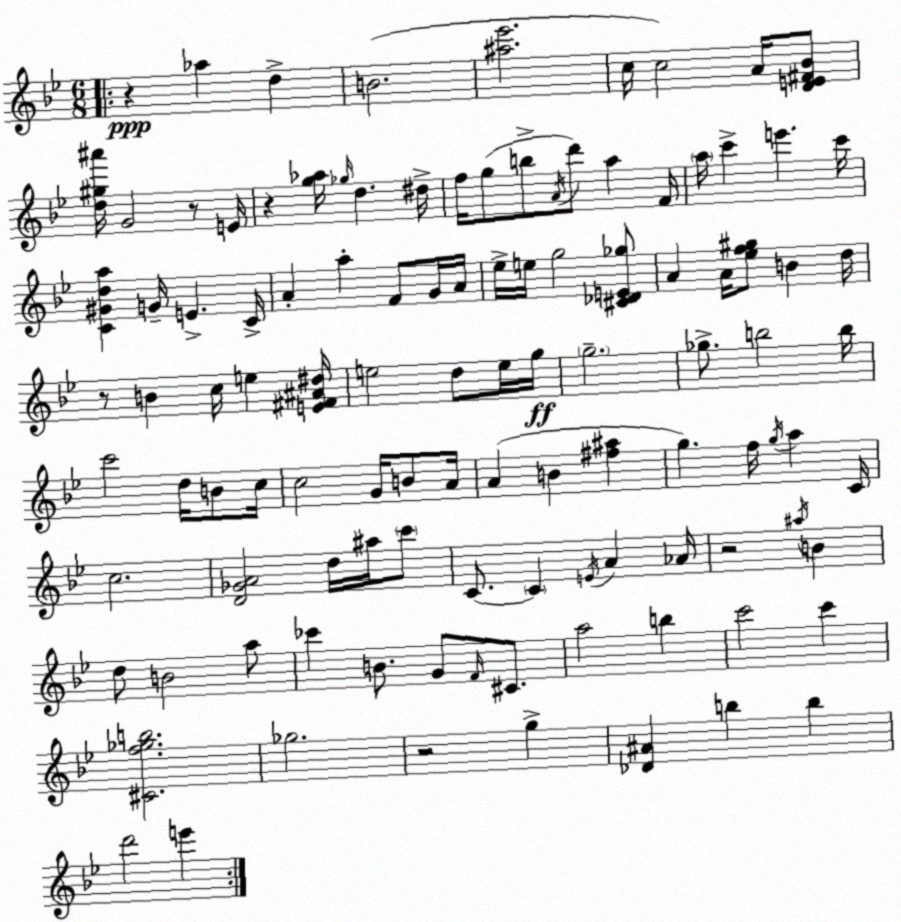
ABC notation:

X:1
T:
M:6/8
L:1/8
K:Gm
|: !ppp!z2 _a2 !accent!d2 | (=B6 | [^ae']6 | c/2 c4) A/2 [D=E^FB] |
[d^g^a']/2 =G4 z =E/2 | z2 [g_a]/2 {_g/2} d3 !accent!^d/2 | f/2 (g !accent!=b {/A/2} d') a2 F/2 | a/2 !accent!c'2 =e'3 c'/2 |
[C^Gda]2 !tenuto!=G/2 !accent!=E3 !accent!C/2 | .A2 .a2 F G/2 A/2 | !accent!e/2 =e/2 g4 [^C_D=E_g] | A2 A/2 [ef^g] =B2 d/2 |
z =B2 c/2 =e2 [=E^F^A^d]/2 | =e4 d =e/2 !ff!g/2 | !tenuto!g6 | !accent!_g3/2 =b4 =b/2 |
c'4 d/2 =B c/2 | c4 G/2 =B A/2 | (A2 =B2 [^f^a]2 | g3) f/2 {/g/2} a2 C/2 |
c6 | [D_GA]4 d/2 ^a/2 c' | C3/2- C2 {/=E/2} A2 _A/2 | z4 {/^a/2} =B2 |
d =B4 a | _c'2 =B3/2 G {F/2} ^C3/2 | a4 =b2 | c'4 c'2 |
[^Cf_g=b]6 | _g6 | z4 !accent!g2 | [_D^A]2 =b2 =b2 |
d'4 =e'2 :|